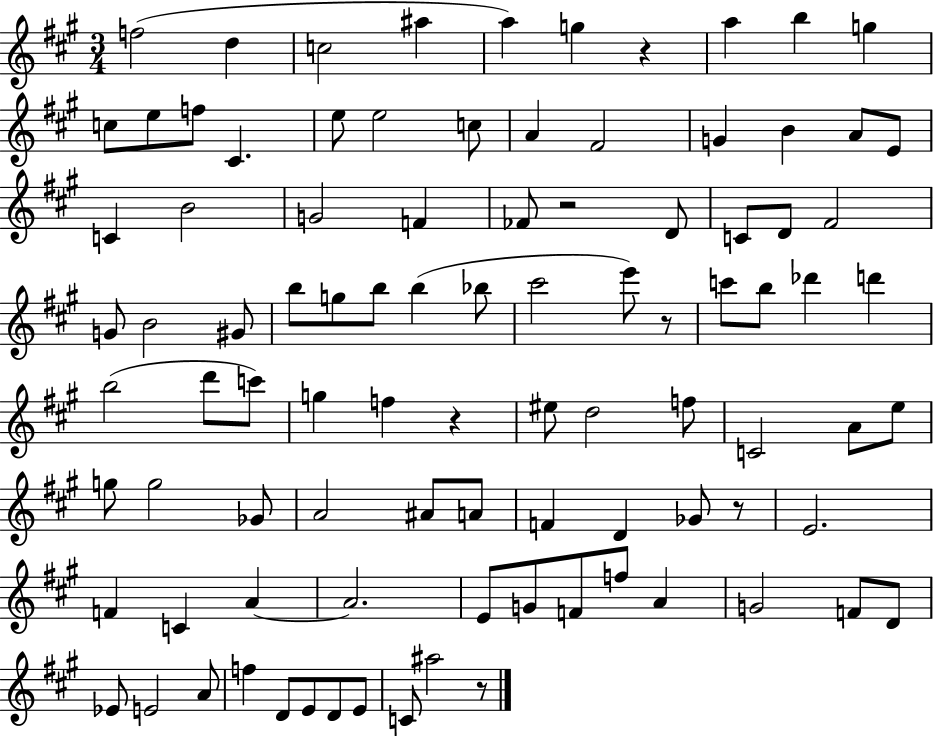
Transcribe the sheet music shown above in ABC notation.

X:1
T:
M:3/4
L:1/8
K:A
(=f4 d2 | =c4 ^a2 | a2) =g2 z2 | a2 b2 =g2 |
=c e =f ^C3 | e e4 =c | A2 F4 | =G2 B2 A E |
=C2 B4 | =G4 =F2 | _F z4 D | =C D F4 |
=G B4 ^G | b =g b (b2 _b | c'4 e') z | =c' b _d'2 =d'2 |
(b4 d' =c') | =g2 =f2 z2 | ^e d4 =f | =C4 A e |
=g =g4 _G | A4 ^A =A | =F2 D2 _G z | E6 |
=F2 =C2 A2- | A6 | E =G =F =f A2 | =G4 =F D |
_E =E4 A | =f2 D E D E | =C ^a4 z |]